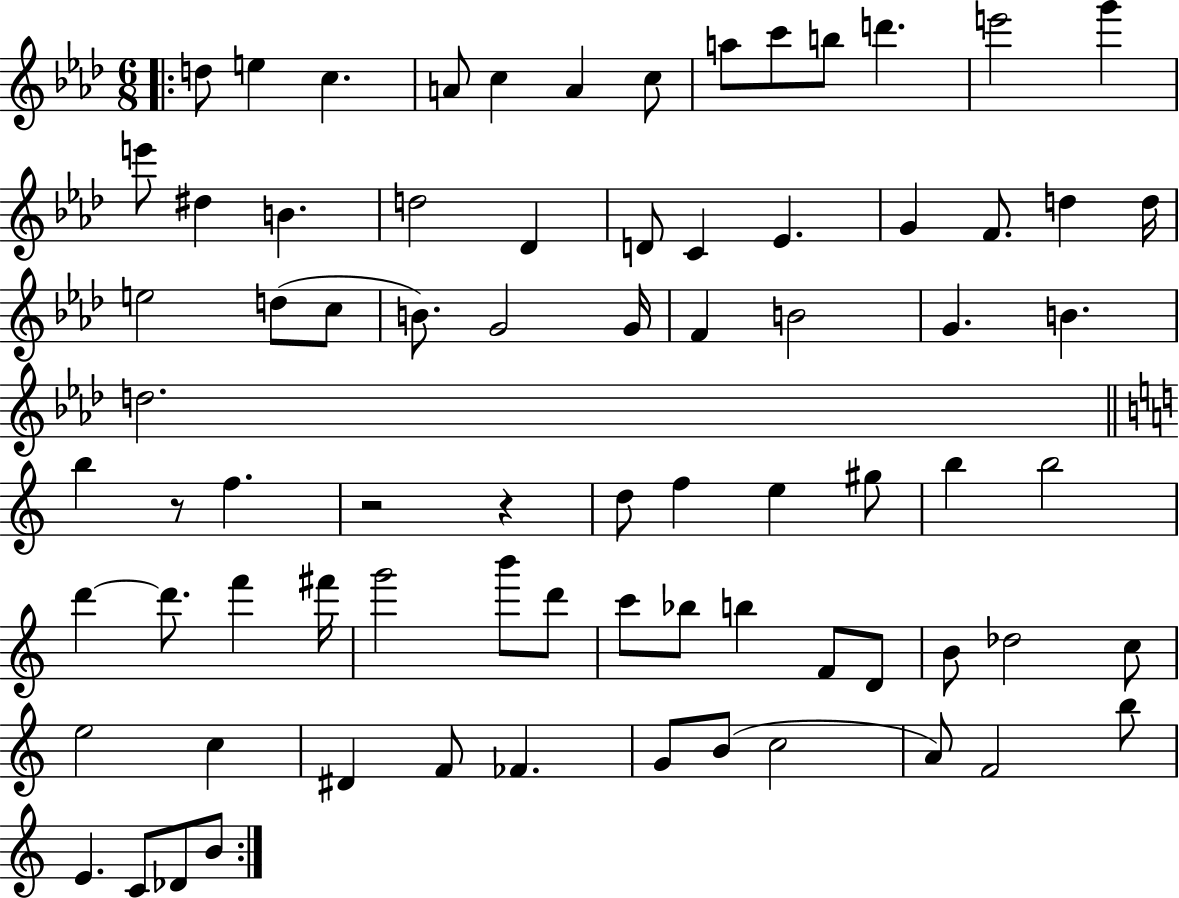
X:1
T:
M:6/8
L:1/8
K:Ab
|: =d =e2 c3 | =A c2 =A2 c | =a c' =b =d'3 | =e'4 g'2 |
=e' ^d2 =B3 | =d4 _D2 | =D C2 E3 | G2 F3/2 =d2 =d/2 |
=e4 (=d c | =B3/2) G4 G/2 | F2 =B4 | G3 =B3 |
=d6 ||
K:C
b2 z f3 | z4 z2 | d f2 e2 ^g | b2 b4 |
d'2- d'3/2 f'2 ^f'/2 | g'4 b' d' | c' _b =b2 F D | B _d4 c |
e4 c2 | ^D2 F _F3 | G (B c4 | A) F4 b |
E3 C _D B :|